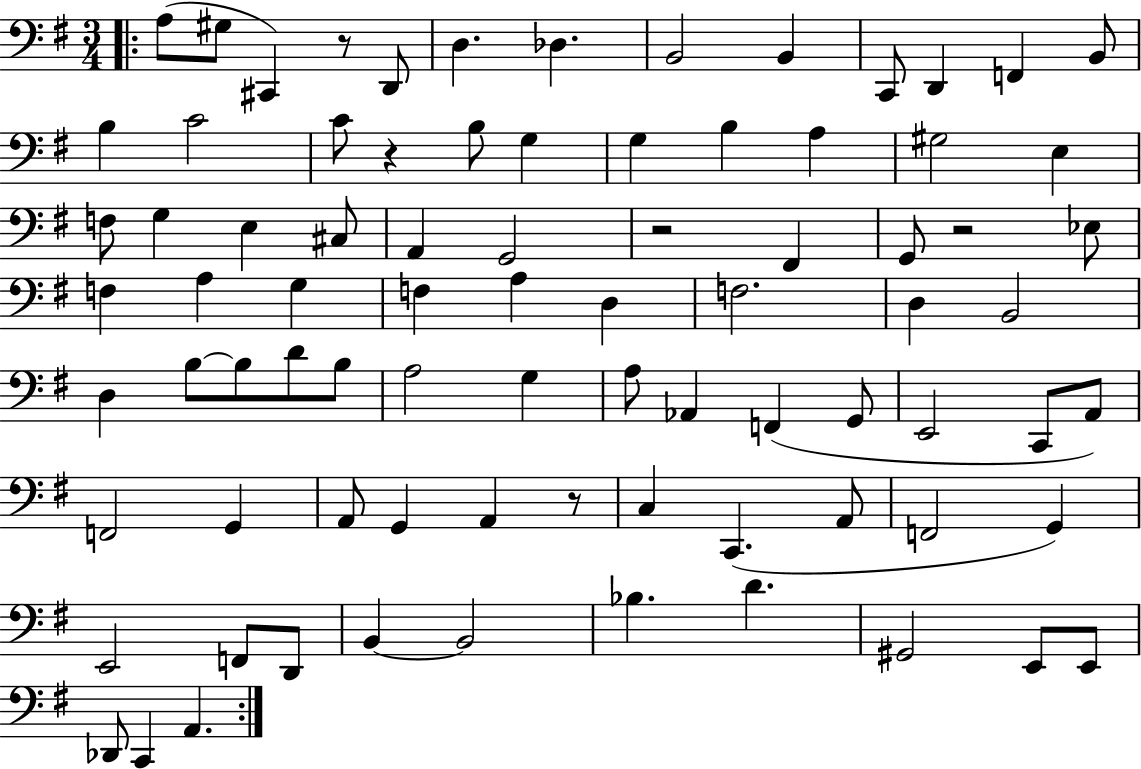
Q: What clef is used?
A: bass